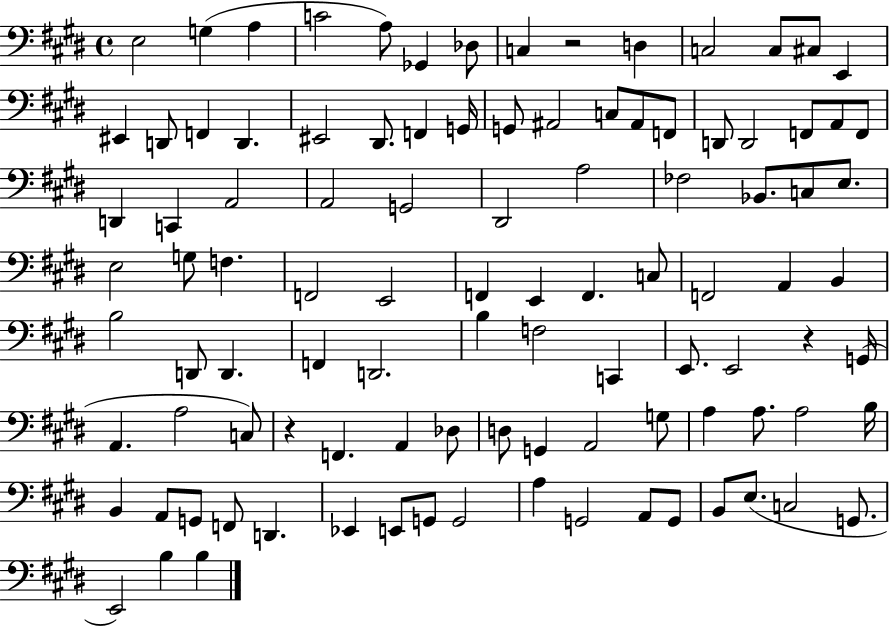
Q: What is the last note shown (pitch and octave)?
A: B3